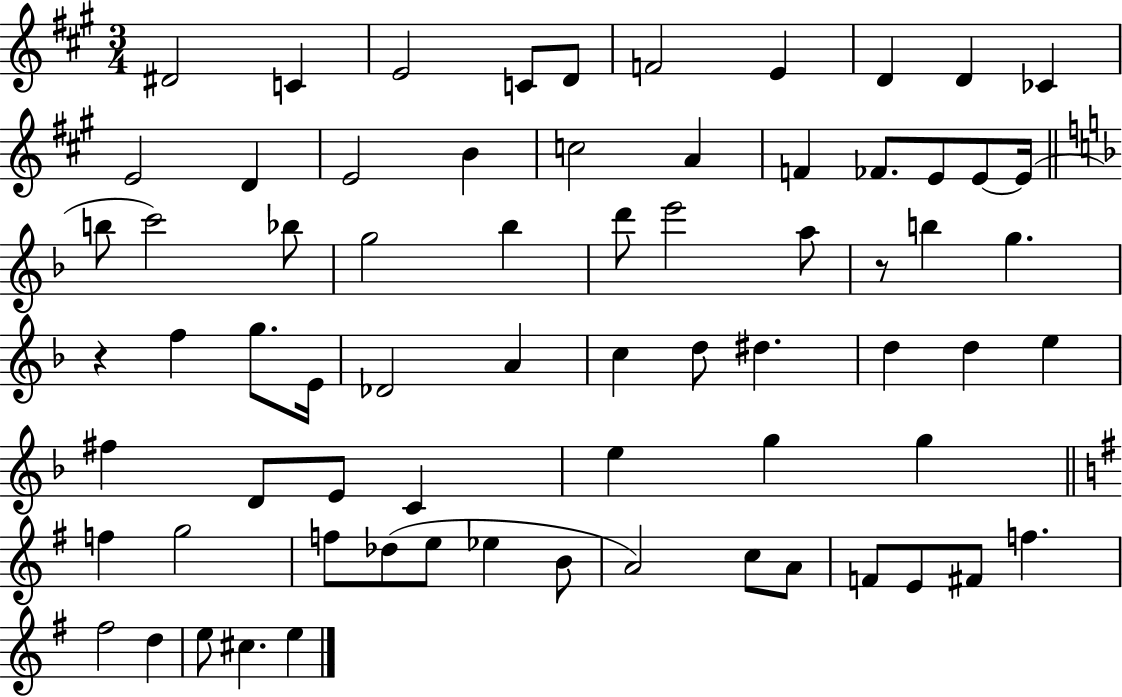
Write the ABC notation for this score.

X:1
T:
M:3/4
L:1/8
K:A
^D4 =C2 | E4 =C D | =F4 E2 | D2 D2 _C2 |
E4 D2 | E4 B2 | =c4 A2 | =F2 _F3/2 E E- (E/2 ||
K:F
=b c'4) _b | g4 b2 | d' e'4 a | z =b2 g3 |
z2 f2 g3/2 E/2 | _D4 A2 | c2 d ^d3 | d2 d2 e2 |
^f2 D E C2 | e2 g2 g2 ||
K:G
=f2 g4 | =f (_d e _e2 B | A4) c A | =F E ^F =f3 |
f4 d2 | e ^c3 e2 |]